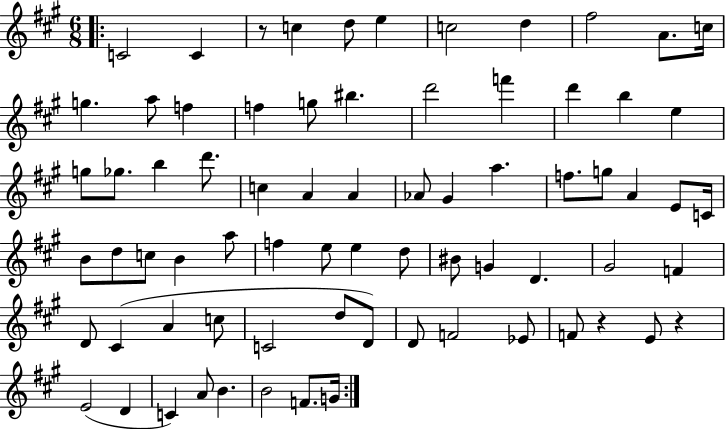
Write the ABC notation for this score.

X:1
T:
M:6/8
L:1/8
K:A
|: =C4 =C2 | z =c2 d e2 | =c4 d2 | f4 A3/2 =c/2 |
=g3 a =f2 | =f2 =g ^b3 | d'4 =f'2 | d'2 b2 e2 |
=g _g3/2 b2 d'3/2 | =c2 A2 A2 | _A G2 =a3 | =f3/2 =g A2 E =C/2 |
B d =c B2 a | =f2 e e2 d | ^B =G2 D3 | G4 =F2 |
D (C2 A2 =c | =C4 d D) | D =F4 _E | =F z2 E z2 |
(E4 D2 | =C2) A B3 | B4 =F3/2 =G/2 :|